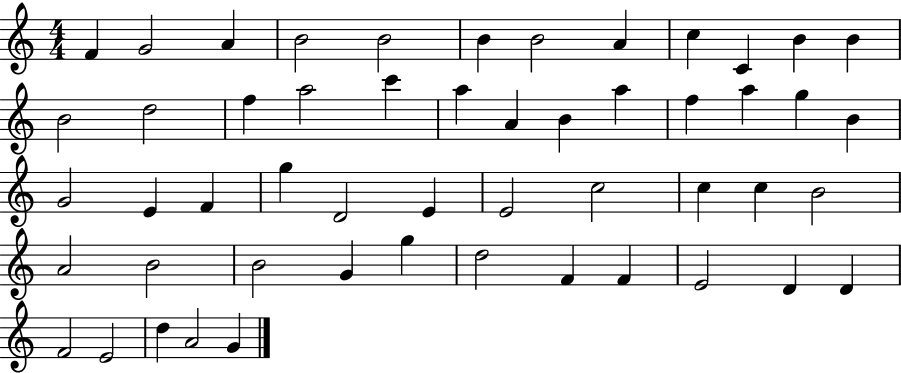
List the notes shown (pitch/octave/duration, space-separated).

F4/q G4/h A4/q B4/h B4/h B4/q B4/h A4/q C5/q C4/q B4/q B4/q B4/h D5/h F5/q A5/h C6/q A5/q A4/q B4/q A5/q F5/q A5/q G5/q B4/q G4/h E4/q F4/q G5/q D4/h E4/q E4/h C5/h C5/q C5/q B4/h A4/h B4/h B4/h G4/q G5/q D5/h F4/q F4/q E4/h D4/q D4/q F4/h E4/h D5/q A4/h G4/q